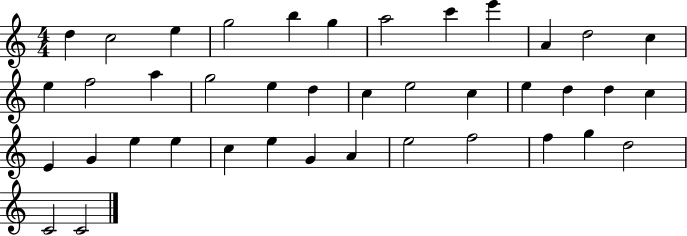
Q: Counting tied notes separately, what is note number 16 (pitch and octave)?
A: G5